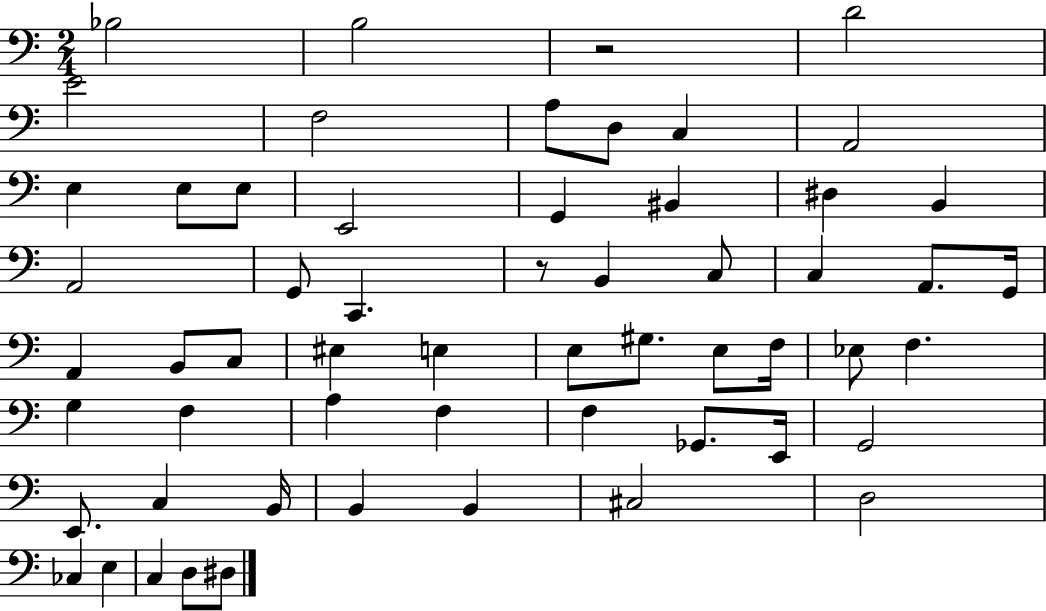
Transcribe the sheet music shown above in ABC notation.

X:1
T:
M:2/4
L:1/8
K:C clef=bass
_B,4 | B,4 | z4 | D4 |
E4 | F,4 | A, D, C,2 | A,,4 |
E,2 E, E, | E,,4 | G,,2 ^B,,2 | ^D,2 B,,2 |
A,,4 | G,, C,,3 | z B,,2 C, | C,2 A,,3/2 G,,/2 |
A,,2 B,, C, | ^E,2 =E,2 | E, ^G,3/2 E, F,/2 | _E, F,3 |
G,2 F,2 | A,2 F,2 | F,2 _G,,3/2 E,,/2 | G,,4 |
E,,3/2 C,2 B,,/2 | B,,2 B,,2 | ^C,4 | D,4 |
_C,2 E,2 | C,2 D, ^D, |]